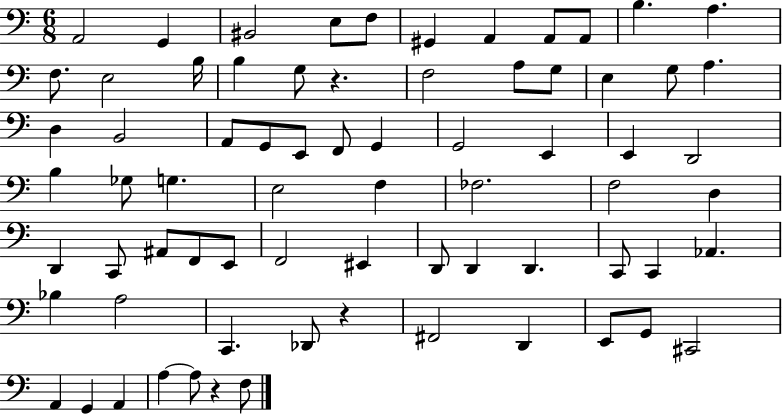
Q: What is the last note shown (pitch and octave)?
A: F3